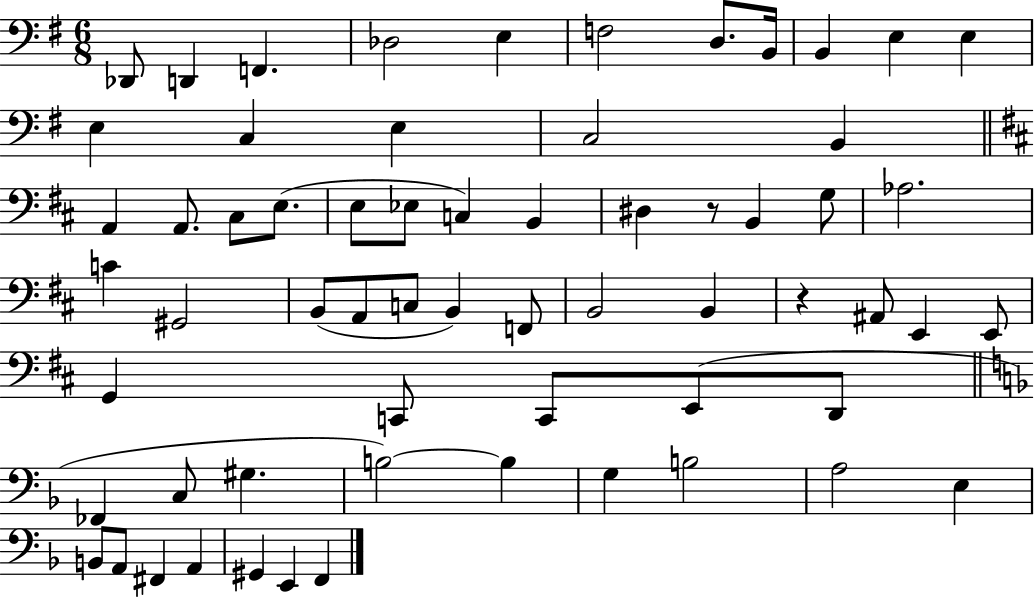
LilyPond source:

{
  \clef bass
  \numericTimeSignature
  \time 6/8
  \key g \major
  des,8 d,4 f,4. | des2 e4 | f2 d8. b,16 | b,4 e4 e4 | \break e4 c4 e4 | c2 b,4 | \bar "||" \break \key d \major a,4 a,8. cis8 e8.( | e8 ees8 c4) b,4 | dis4 r8 b,4 g8 | aes2. | \break c'4 gis,2 | b,8( a,8 c8 b,4) f,8 | b,2 b,4 | r4 ais,8 e,4 e,8 | \break g,4 c,8 c,8 e,8( d,8 | \bar "||" \break \key f \major fes,4 c8 gis4. | b2~) b4 | g4 b2 | a2 e4 | \break b,8 a,8 fis,4 a,4 | gis,4 e,4 f,4 | \bar "|."
}